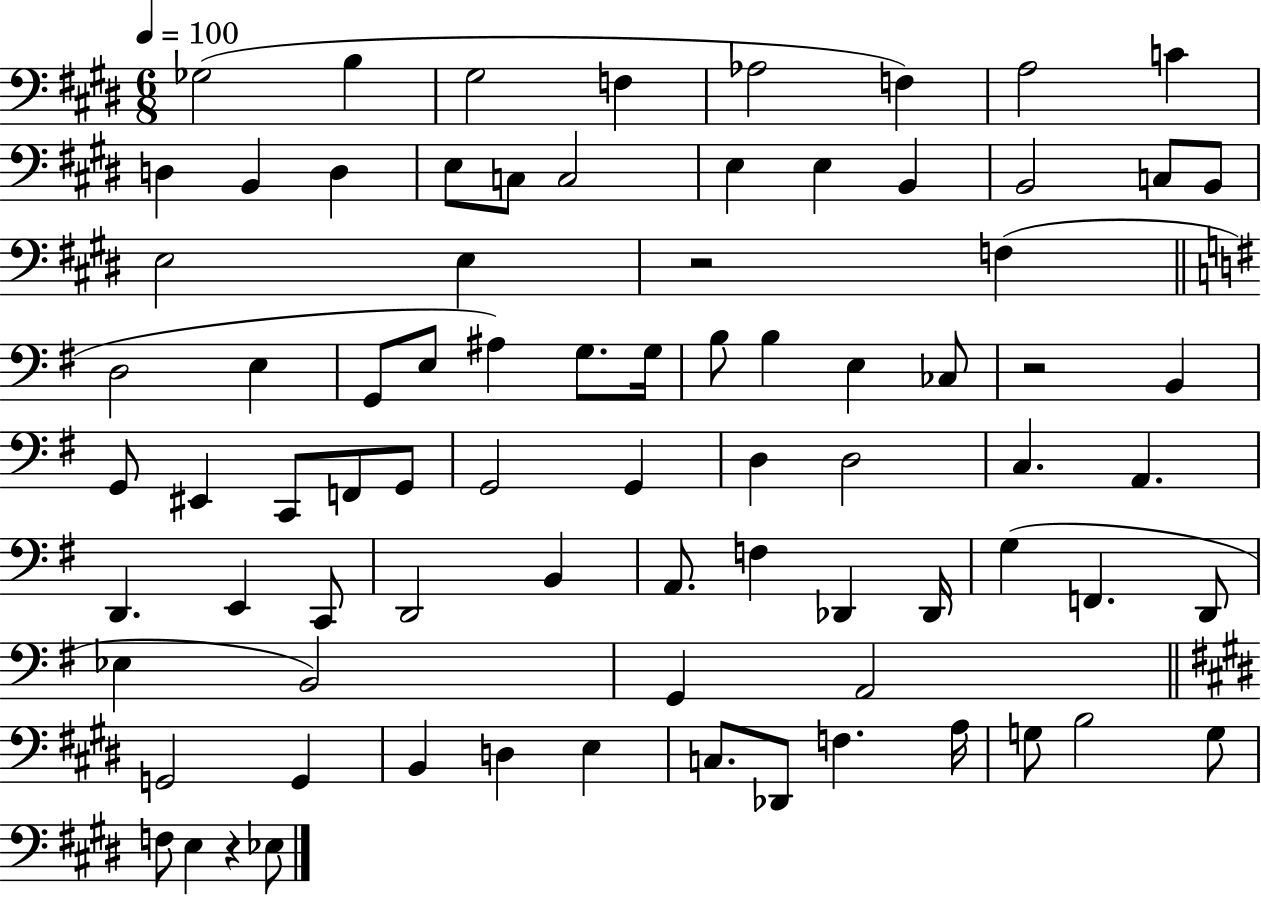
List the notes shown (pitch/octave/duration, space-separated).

Gb3/h B3/q G#3/h F3/q Ab3/h F3/q A3/h C4/q D3/q B2/q D3/q E3/e C3/e C3/h E3/q E3/q B2/q B2/h C3/e B2/e E3/h E3/q R/h F3/q D3/h E3/q G2/e E3/e A#3/q G3/e. G3/s B3/e B3/q E3/q Cb3/e R/h B2/q G2/e E#2/q C2/e F2/e G2/e G2/h G2/q D3/q D3/h C3/q. A2/q. D2/q. E2/q C2/e D2/h B2/q A2/e. F3/q Db2/q Db2/s G3/q F2/q. D2/e Eb3/q B2/h G2/q A2/h G2/h G2/q B2/q D3/q E3/q C3/e. Db2/e F3/q. A3/s G3/e B3/h G3/e F3/e E3/q R/q Eb3/e